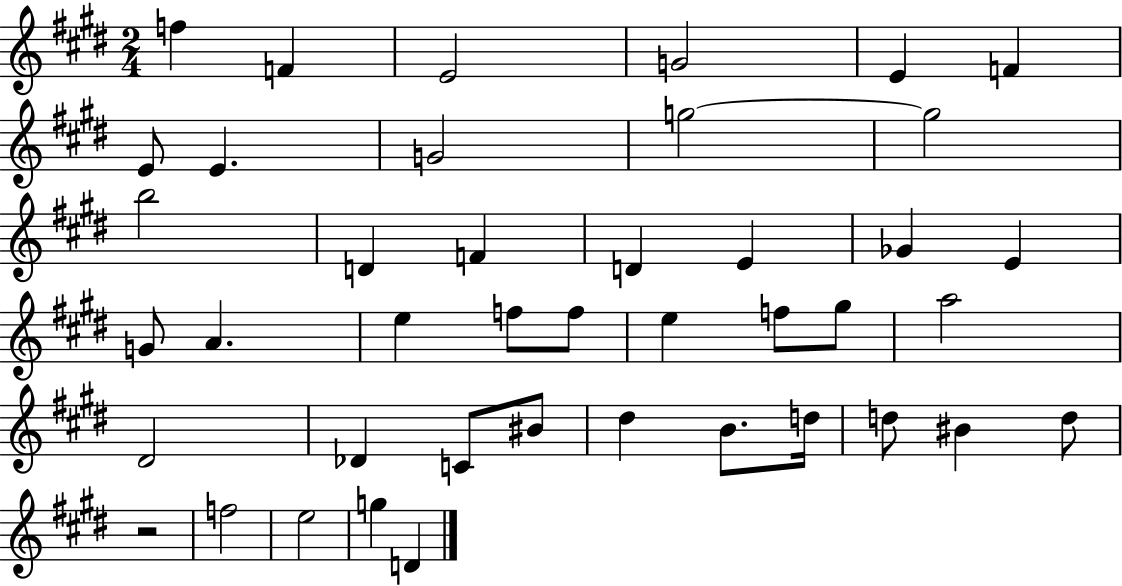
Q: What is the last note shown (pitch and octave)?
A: D4